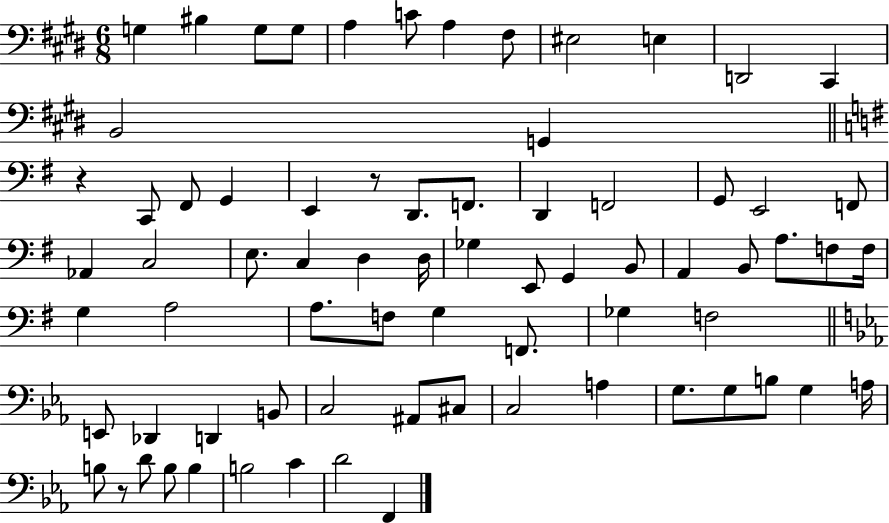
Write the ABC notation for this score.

X:1
T:
M:6/8
L:1/8
K:E clef=bass
=G,2 ^B,2 =G, =G, | A,2 =C A,2 F, | ^E,4 =E,2 | =D,,4 C,,2 |
B,,4 =G,,2 ||
K:G clef=bass
z2 C,, F,, G,,2 | E,,2 z D,,3/2 =F,,3/2 | D,,2 =F,,4 | G,, E,,4 =F,, |
_A,,2 C,4 | E,3/2 C,2 D,2 D,/2 | _G,2 E,, =G,,2 B,, | A,,2 B,, A,3/2 =F, =F,/2 |
G,2 A,4 | A,3/2 =F, G,2 =F,,3/2 | _G,2 =F,4 ||
K:Eb clef=bass
=E,, _D,,2 =D,,2 =B,, | C,4 ^A,, ^C, | C,4 =A,2 | G,3/2 G, =B, G,2 =A,/2 |
=B, z D =B, =B,2 | =B,4 C2 | D4 F,,2 |]